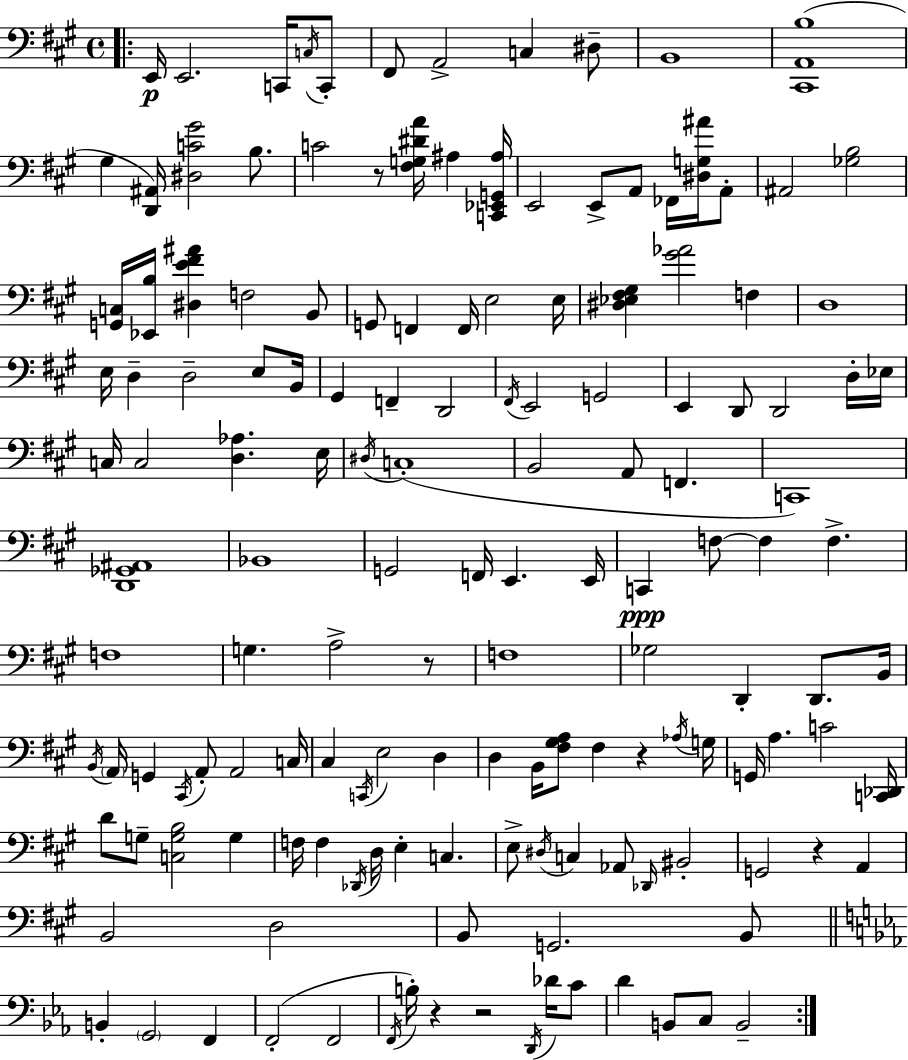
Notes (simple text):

E2/s E2/h. C2/s {C3/s} C2/e F#2/e A2/h C3/q D#3/e B2/w [C#2,A2,B3]/w G#3/q [D2,A#2]/s [D#3,C4,G#4]/h B3/e. C4/h R/e [F#3,G3,D#4,A4]/s A#3/q [C2,Eb2,G2,A#3]/s E2/h E2/e A2/e Fb2/s [D#3,G3,A#4]/s A2/e A#2/h [Gb3,B3]/h [G2,C3]/s [Eb2,B3]/s [D#3,E4,F#4,A#4]/q F3/h B2/e G2/e F2/q F2/s E3/h E3/s [D#3,Eb3,F#3,G#3]/q [G#4,Ab4]/h F3/q D3/w E3/s D3/q D3/h E3/e B2/s G#2/q F2/q D2/h {F#2/s} E2/h G2/h E2/q D2/e D2/h D3/s Eb3/s C3/s C3/h [D3,Ab3]/q. E3/s {D#3/s} C3/w B2/h A2/e F2/q. C2/w [D2,Gb2,A#2]/w Bb2/w G2/h F2/s E2/q. E2/s C2/q F3/e F3/q F3/q. F3/w G3/q. A3/h R/e F3/w Gb3/h D2/q D2/e. B2/s {B2/s} A2/s G2/q {C#2/s} A2/e A2/h C3/s C#3/q {C2/s} E3/h D3/q D3/q B2/s [F#3,G#3,A3]/e F#3/q R/q {Ab3/s} G3/s G2/s A3/q. C4/h [C2,Db2]/s D4/e G3/e [C3,G3,B3]/h G3/q F3/s F3/q {Db2/s} D3/s E3/q C3/q. E3/e {D#3/s} C3/q Ab2/e {Db2/s} B#2/h G2/h R/q A2/q B2/h D3/h B2/e G2/h. B2/e B2/q G2/h F2/q F2/h F2/h {F2/s} B3/s R/q R/h {D2/s} Db4/s C4/e D4/q B2/e C3/e B2/h